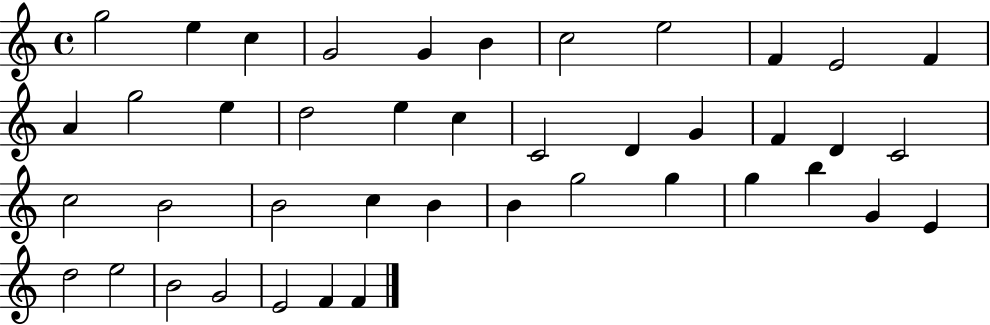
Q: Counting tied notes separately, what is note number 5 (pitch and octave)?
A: G4